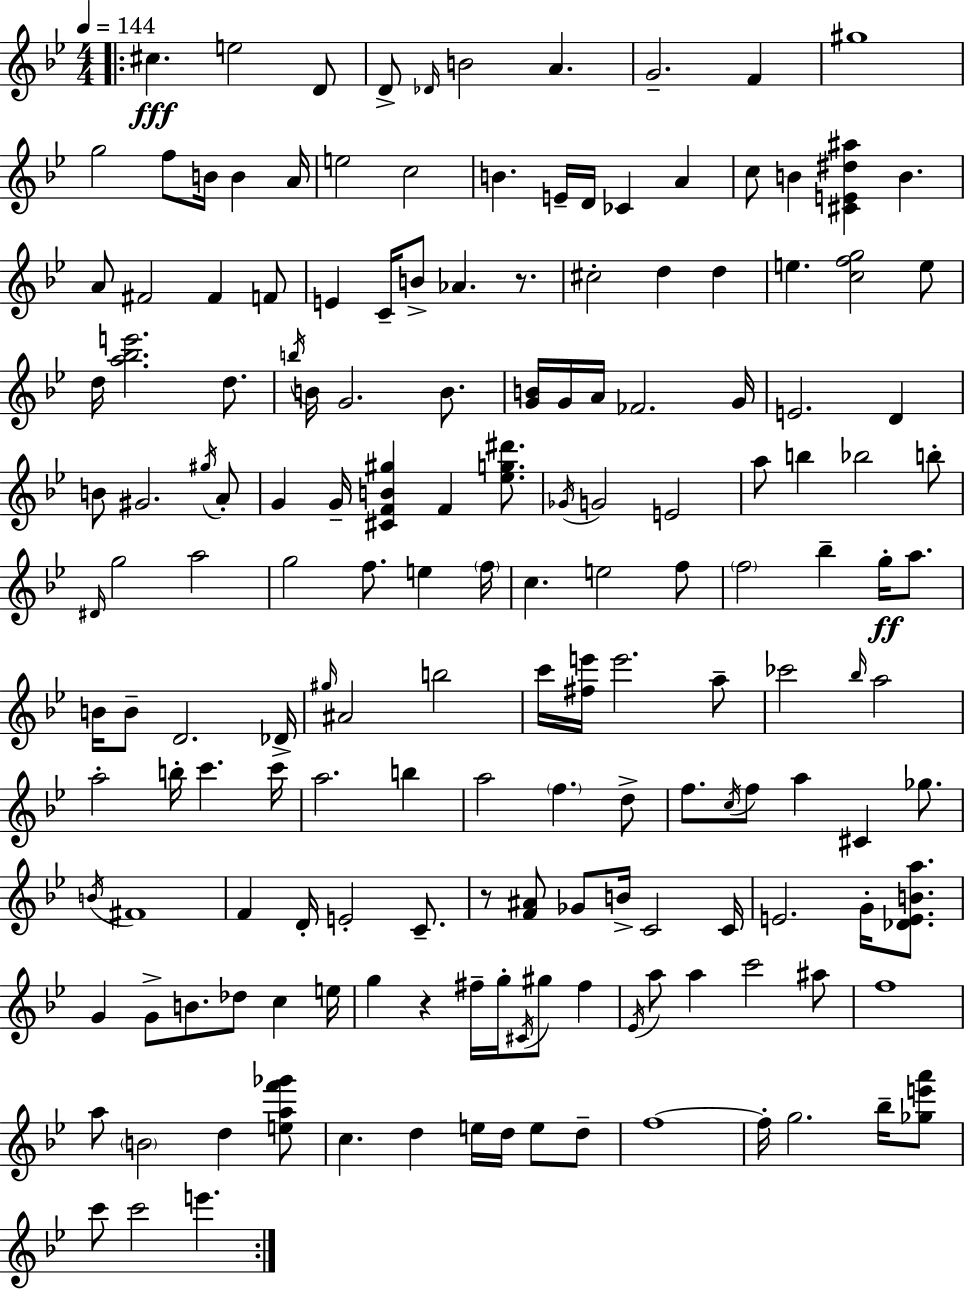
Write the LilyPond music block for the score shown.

{
  \clef treble
  \numericTimeSignature
  \time 4/4
  \key bes \major
  \tempo 4 = 144
  \repeat volta 2 { \bar ".|:" cis''4.\fff e''2 d'8 | d'8-> \grace { des'16 } b'2 a'4. | g'2.-- f'4 | gis''1 | \break g''2 f''8 b'16 b'4 a'16 | e''2 c''2 | b'4. e'16-- d'16 ces'4 a'4 | c''8 b'4 <cis' e' dis'' ais''>4 b'4. | \break a'8 fis'2 fis'4 f'8 | e'4 c'16-- b'8-> aes'4. r8. | cis''2-. d''4 d''4 | e''4. <c'' f'' g''>2 e''8 | \break d''16 <a'' bes'' e'''>2. d''8. | \acciaccatura { b''16 } b'16 g'2. b'8. | <g' b'>16 g'16 a'16 fes'2. g'16 | e'2. d'4 | \break b'8 gis'2. \acciaccatura { gis''16 } a'8-. | g'4 g'16-- <cis' f' b' gis''>4 f'4 <ees'' g'' dis'''>8. | \acciaccatura { ges'16 } g'2 e'2 | a''8 b''4 bes''2 b''8-. | \break \grace { dis'16 } g''2 a''2 | g''2 f''8. e''4 \parenthesize f''16 | c''4. e''2 f''8 | \parenthesize f''2 bes''4-- g''16-.\ff a''8. | \break b'16 b'8-- d'2. des'16-> | \grace { gis''16 } ais'2 b''2 | c'''16 <fis'' e'''>16 e'''2. a''8-- | ces'''2 \grace { bes''16 } a''2 | \break a''2-. b''16-. c'''4. c'''16 | a''2. b''4 | a''2 \parenthesize f''4. d''8-> | f''8. \acciaccatura { c''16 } f''8 a''4 cis'4 ges''8. | \break \acciaccatura { b'16 } fis'1 | f'4 d'16-. e'2-. c'8.-- | r8 <f' ais'>8 ges'8 b'16-> c'2 c'16 | e'2. g'16-. <des' e' b' a''>8. | \break g'4 g'8-> b'8. des''8 c''4 e''16 | g''4 r4 fis''16-- g''16-. \acciaccatura { cis'16 } gis''8 fis''4 | \acciaccatura { ees'16 } a''8 a''4 c'''2 ais''8 | f''1 | \break a''8 \parenthesize b'2 d''4 <e'' a'' f''' ges'''>8 | c''4. d''4 e''16 d''16 e''8 d''8-- | f''1~ | f''16-. g''2. bes''16-- <ges'' e''' a'''>8 | \break c'''8 c'''2 e'''4. | }
}